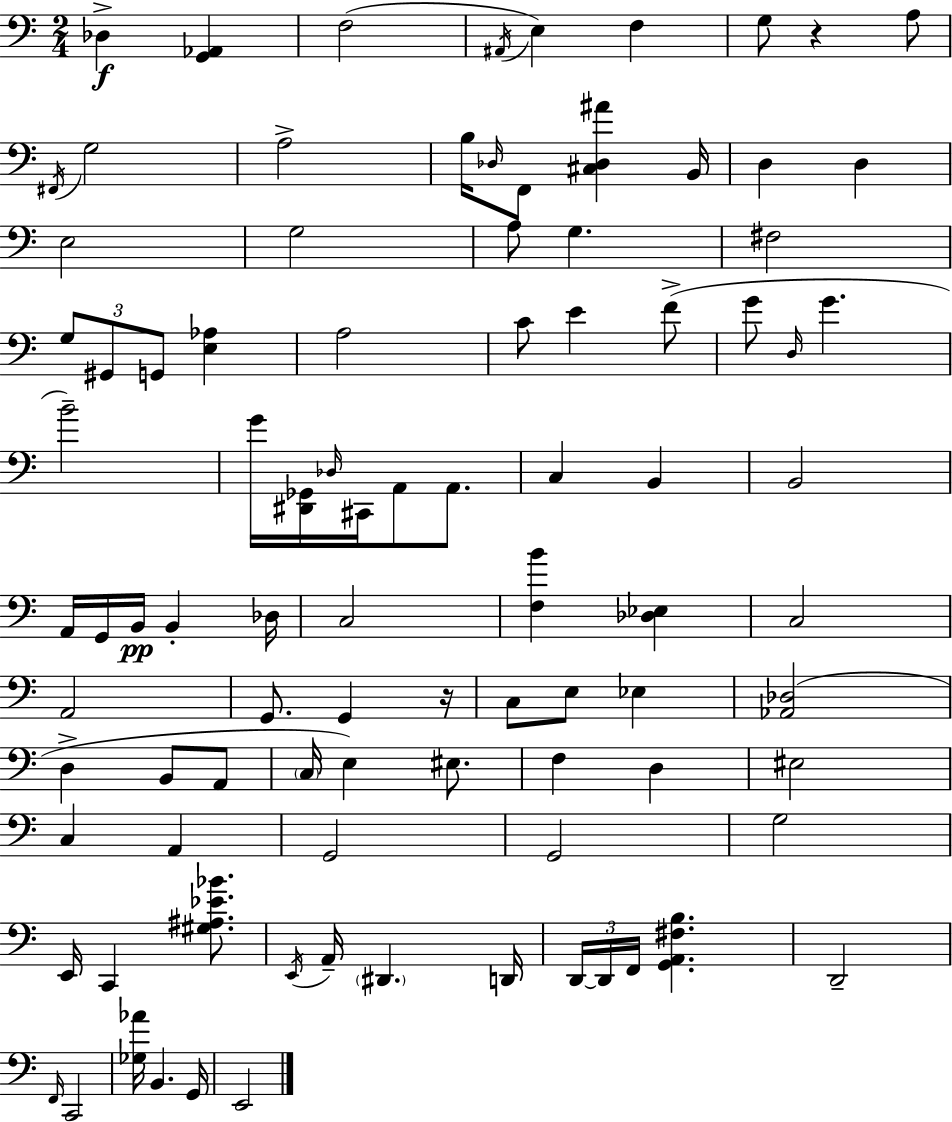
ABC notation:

X:1
T:
M:2/4
L:1/8
K:Am clef=bass
!f!!accent!_D,2 [G,,_A,,]2 | (F,4 | {/^A,,/2} E,2) F,2 | G, z2 A, |
{/^F,,/2} G,4 | !accent!A,4 | B,/2 {_D,/2} F,, [^C,_D,^A]2 B,,/2 | D,2 D,2 |
E,4 | G,4 | A, G,3 | ^F,4 |
(3G, ^G,, =G,, [E,_A,]2 | A,4 | C E2 (!accent!F | G {D,/2} G3 |
!tenuto!B4) | G/2 [^D,,_G,,]/2 {_D,/2} ^C,,/2 A,, A,,3/2 | C,2 B,,2 | B,,4 |
A,,/2 G,,/2 !pp!B,,/2 .B,,2 _D,/2 | C,4 | [F,B]2 [_D,_E,]2 | C,4 |
A,,4 | G,,3/2 G,,2 z/2 | C, E, _E,2 | ([_A,,_D,]4 |
!accent!D,2 B,, A,, | C,/2 E,2) ^E,3/2 | F,2 D,2 | ^E,4 |
C,2 A,,2 | G,,4 | G,,4 | G,4 |
E,,/2 C,,2 [^G,^A,_E_B]3/2 | {/E,,/2} !tenuto!A,,/2 ^D,,3 =D,,/2 | (3D,,/2- D,,/2 F,,/2 [G,,A,,^F,B,]3 | !tenuto!D,,4 |
{F,,/2} C,,4 | [_G,_A]/2 B,,3 =G,,/2 | E,,4 |]